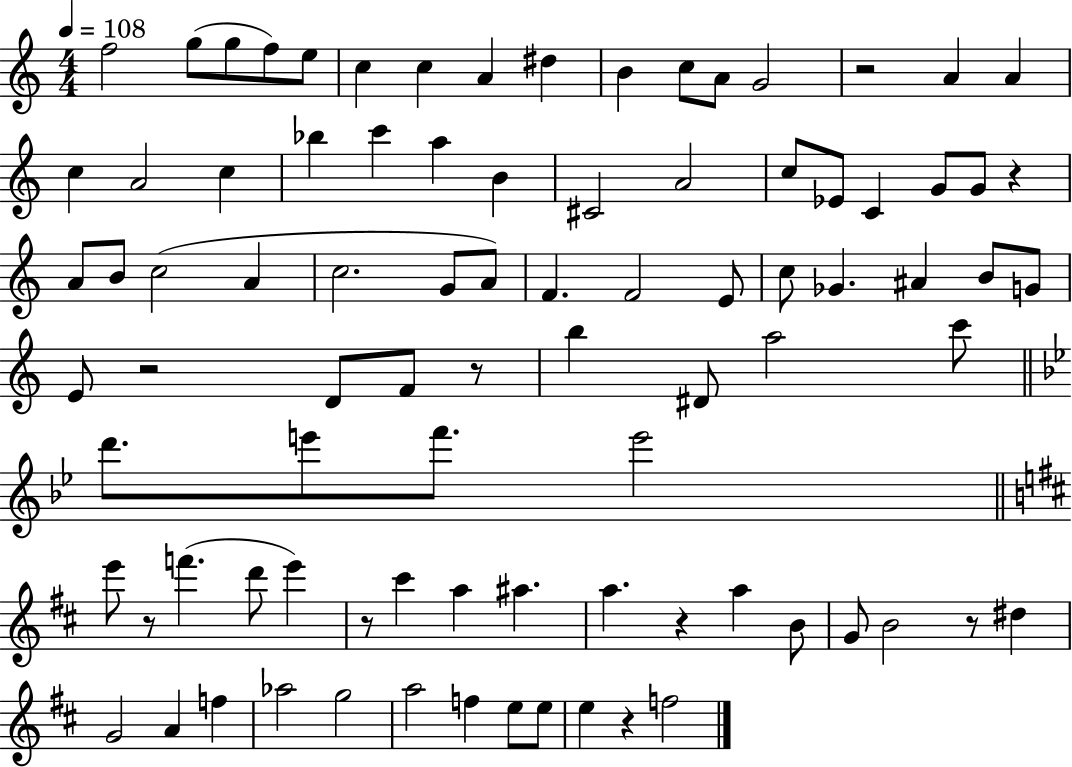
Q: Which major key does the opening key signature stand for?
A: C major